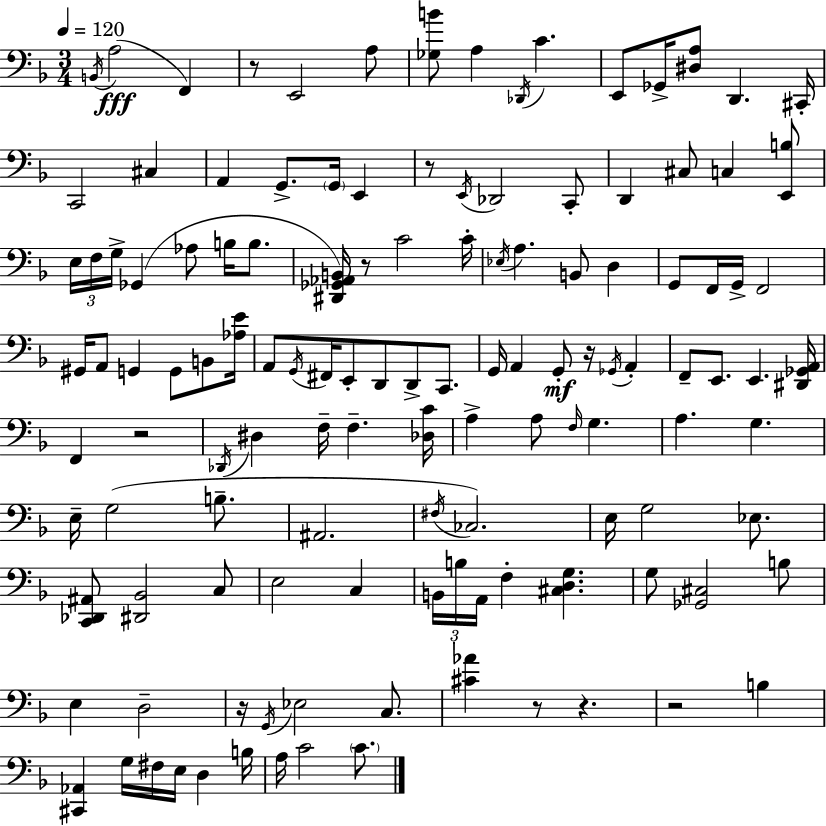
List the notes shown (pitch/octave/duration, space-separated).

{B2/s} A3/h F2/q R/e E2/h A3/e [Gb3,B4]/e A3/q {Db2/s} C4/q. E2/e Gb2/s [D#3,A3]/e D2/q. C#2/s C2/h C#3/q A2/q G2/e. G2/s E2/q R/e {E2/s} Db2/h C2/e D2/q C#3/e C3/q [E2,B3]/e 3(E3/s F3/s G3/s) Gb2/q Ab3/e B3/s B3/e. [D#2,Gb2,Ab2,B2]/s R/e C4/h C4/s {Eb3/s} A3/q. B2/e D3/q G2/e F2/s G2/s F2/h G#2/s A2/e G2/q G2/e B2/e [Ab3,E4]/s A2/e {G2/s} F#2/s E2/e D2/e D2/e C2/e. G2/s A2/q G2/e R/s {Gb2/s} A2/q F2/e E2/e. E2/q. [D#2,Gb2,A2]/s F2/q R/h {Db2/s} D#3/q F3/s F3/q. [Db3,C4]/s A3/q A3/e {F3/s} G3/q. A3/q. G3/q. E3/s G3/h B3/e. A#2/h. {F#3/s} Cb3/h. E3/s G3/h Eb3/e. [C2,Db2,A#2]/e [D#2,Bb2]/h C3/e E3/h C3/q 3(B2/s B3/s A2/s) F3/q [C#3,D3,G3]/q. G3/e [Gb2,C#3]/h B3/e E3/q D3/h R/s {G2/s} Eb3/h C3/e. [C#4,Ab4]/q R/e R/q. R/h B3/q [C#2,Ab2]/q G3/s F#3/s E3/s D3/q B3/s A3/s C4/h C4/e.